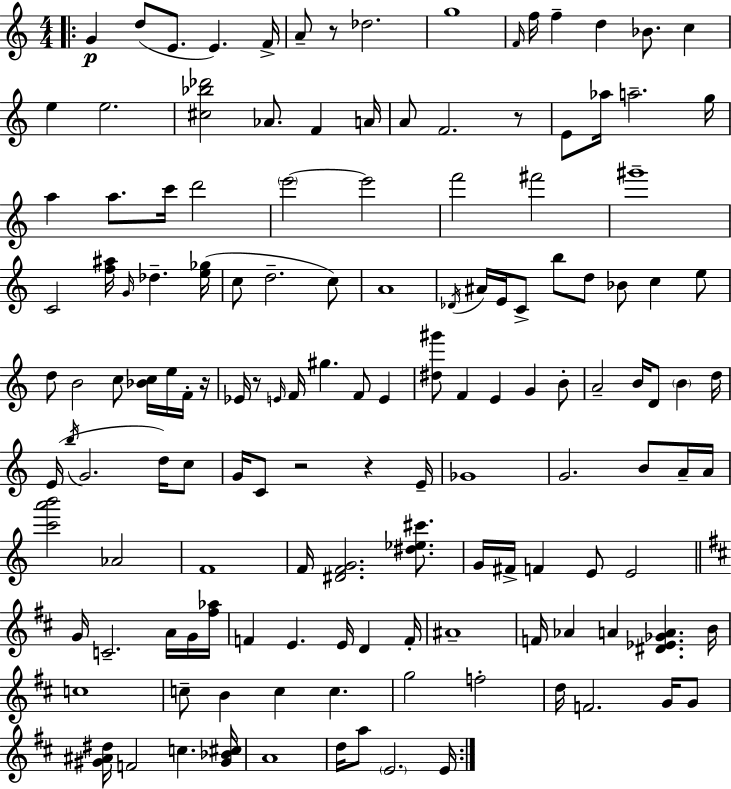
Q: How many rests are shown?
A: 6